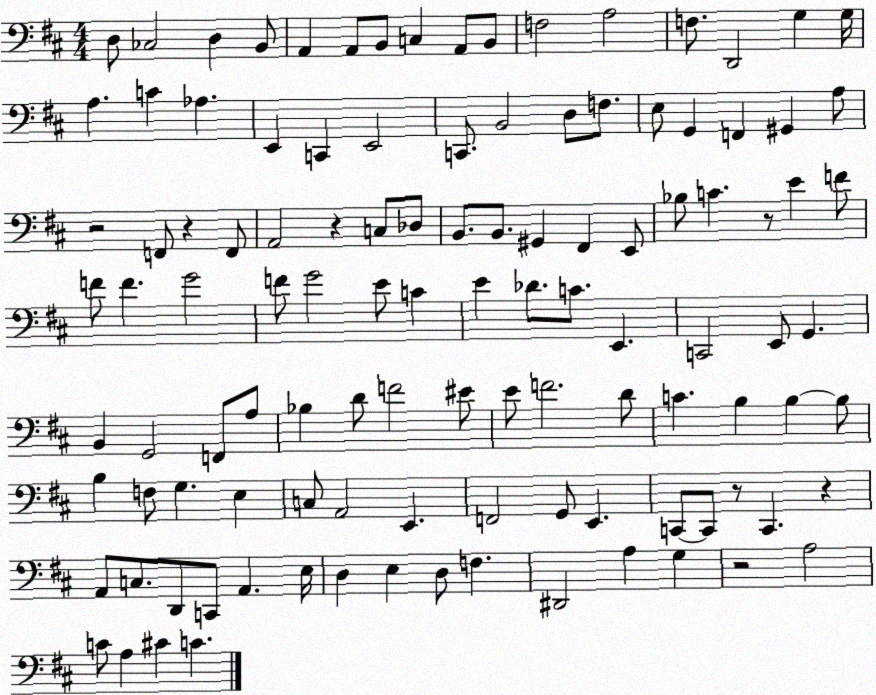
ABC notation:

X:1
T:
M:4/4
L:1/8
K:D clef=bass
D, _C,4 D,2 B,, | A,,2 A,, B,, =C,2 A,, B,, | =F,4 A,4 | =F,3/2 D,,4 G,2 G,/2 |
A,3 =C2 _A,3 | E,,2 =C,,2 E,,4 | =C,,3/2 B,,4 D, =F,3/2 | E, G,,2 =F,,2 ^G,,2 A, |
z4 =F,, z2 =F,, | A,,4 z2 =C, _D, | B,,3/2 B,,3/2 ^G,,2 F,,2 E,, | _B, =C3 z E2 =F |
=F =F3 G4 | =F G4 E =C2 | E2 _D3/2 =C3/2 E,,3 | =C,,4 E,, G,,3 |
B,,2 G,,4 =F,, A, | _B,2 D =F4 ^E | E =F6 D | =C3 B,2 B,2- B, |
B,2 =F, G,3 E,2 | =C, A,,4 E,,3 | =F,,4 G,, E,,3 | =C,,- =C,, z =C,,3 z2 |
A,, =C,3/2 D,, =C,, A,,3 E,/2 | D,2 E,2 D, =F,3 | ^D,,4 A,2 G,2 | z4 A,4 |
=C A,2 ^C2 =C3 |]